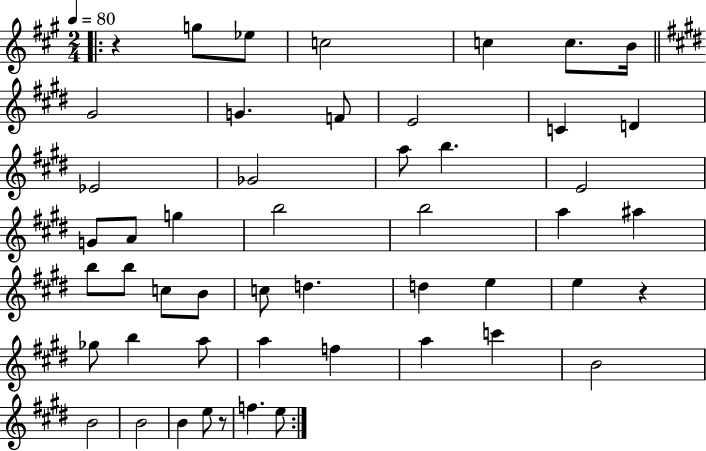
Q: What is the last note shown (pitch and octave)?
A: E5